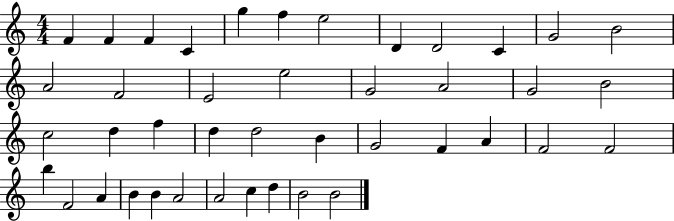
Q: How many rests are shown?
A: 0